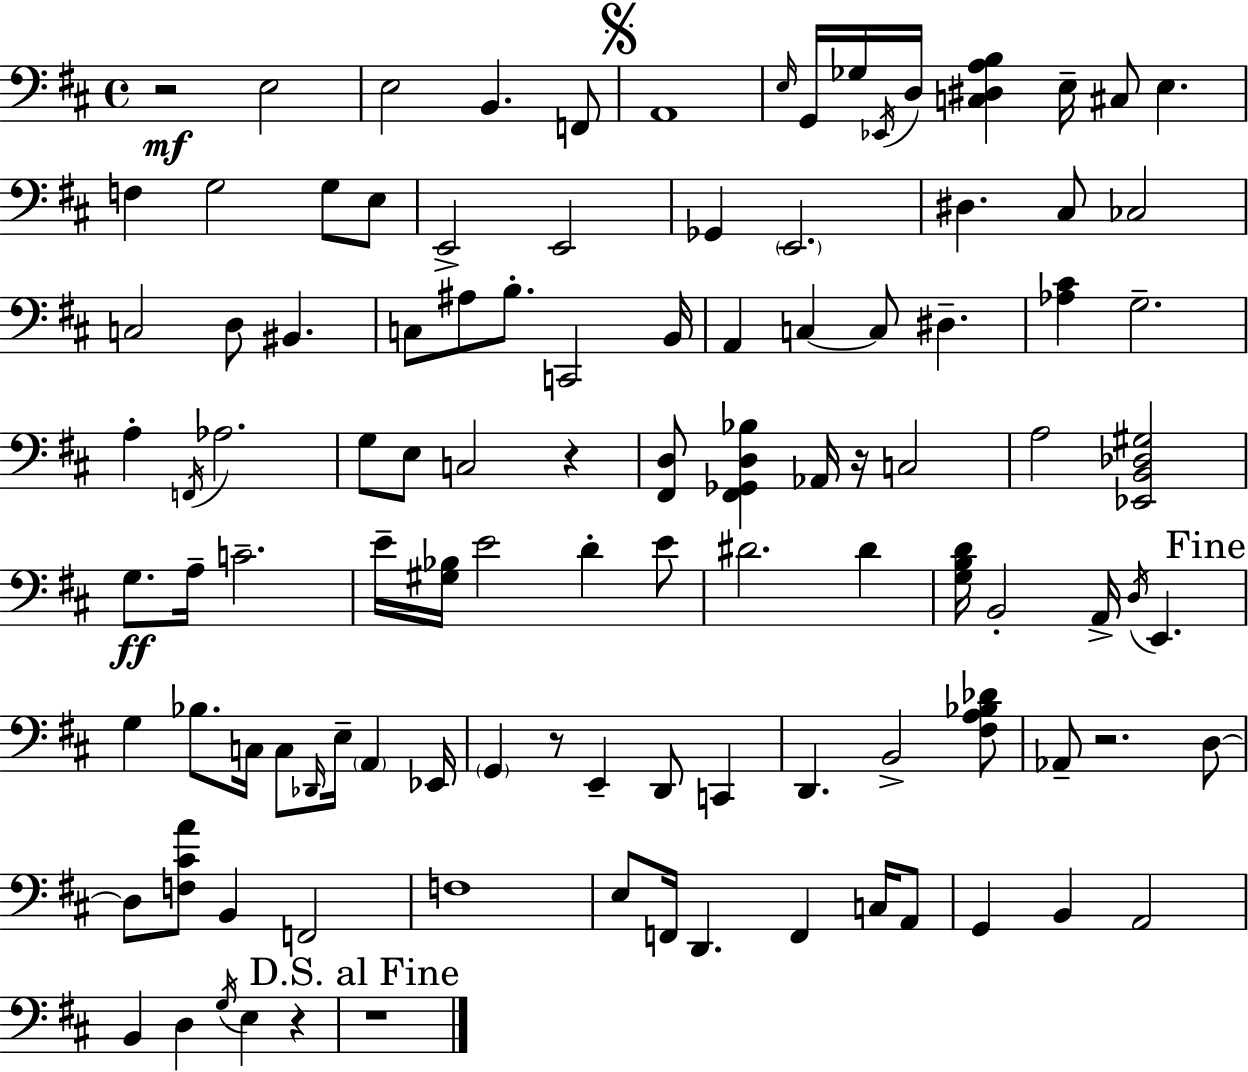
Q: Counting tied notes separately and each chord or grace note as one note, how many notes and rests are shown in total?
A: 108